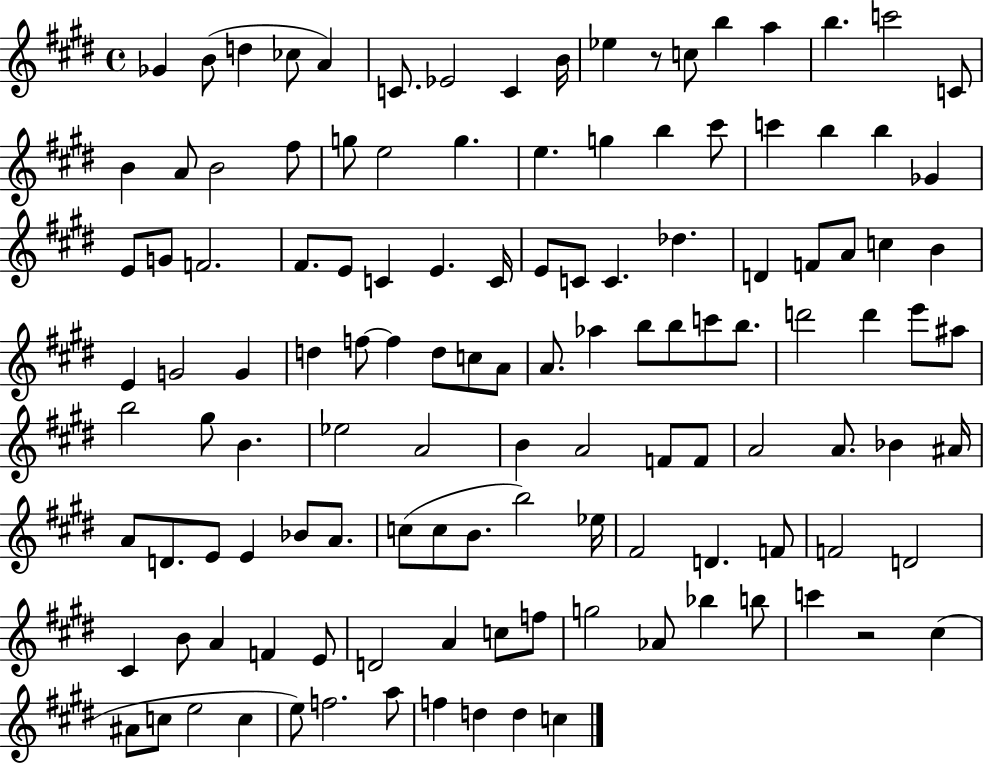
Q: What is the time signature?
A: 4/4